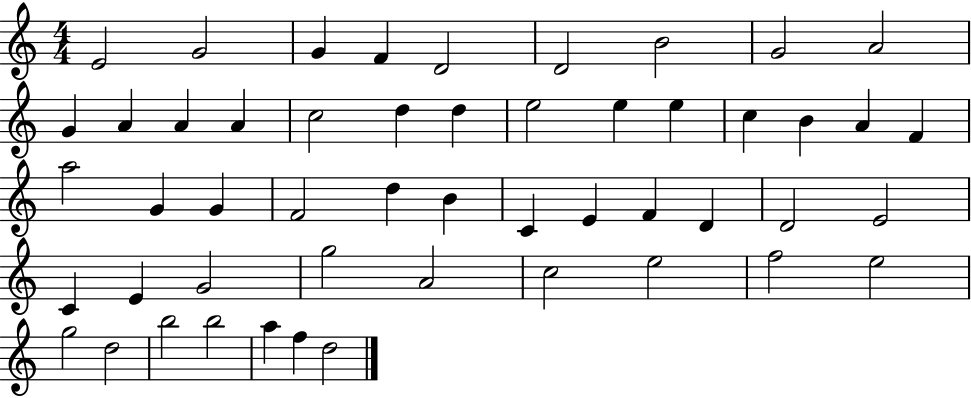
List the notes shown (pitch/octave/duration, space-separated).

E4/h G4/h G4/q F4/q D4/h D4/h B4/h G4/h A4/h G4/q A4/q A4/q A4/q C5/h D5/q D5/q E5/h E5/q E5/q C5/q B4/q A4/q F4/q A5/h G4/q G4/q F4/h D5/q B4/q C4/q E4/q F4/q D4/q D4/h E4/h C4/q E4/q G4/h G5/h A4/h C5/h E5/h F5/h E5/h G5/h D5/h B5/h B5/h A5/q F5/q D5/h